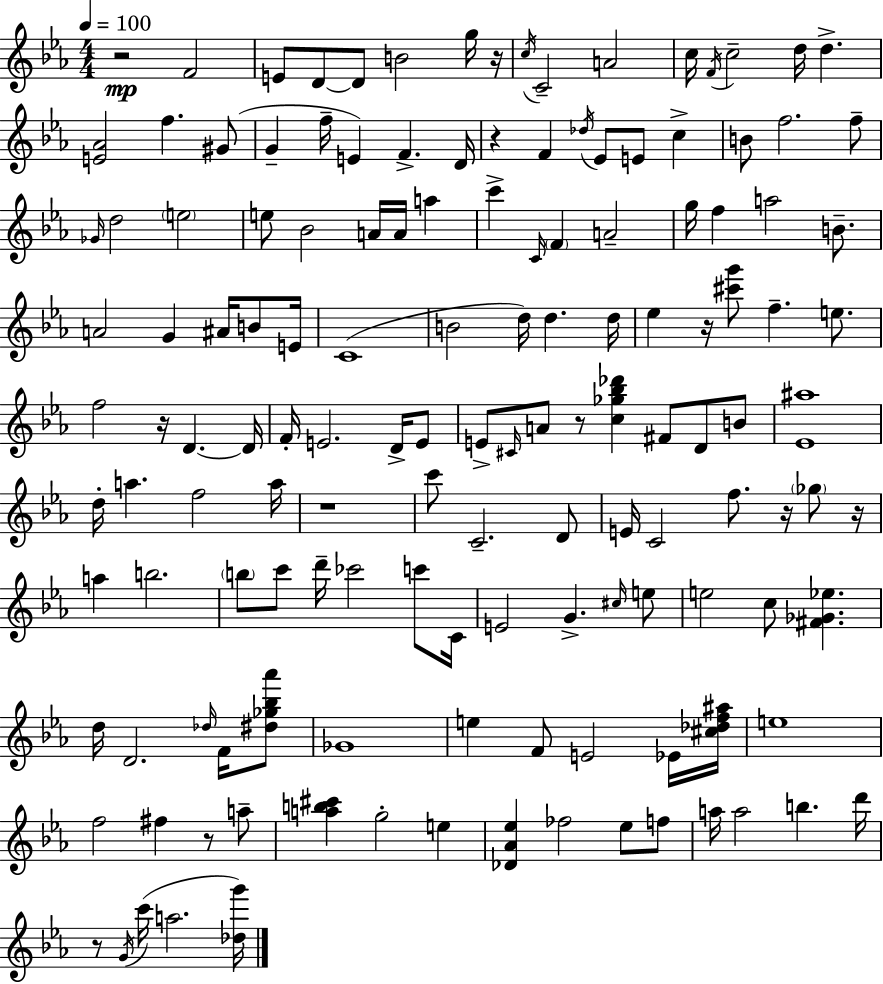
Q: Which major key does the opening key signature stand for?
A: Eb major